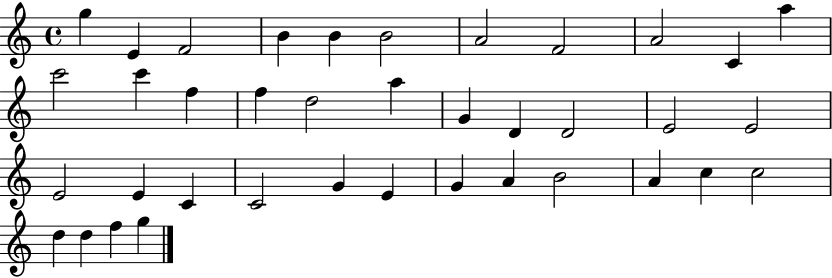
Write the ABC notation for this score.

X:1
T:
M:C
L:1/8
K:C
g2 E2 F4 | B2 B2 B4 | A4 F4 | A4 C2 a2 |
c'4 c'2 f2 | f2 d4 a2 | G2 D2 D4 | E4 E4 |
E4 E2 C2 | C4 G2 E2 | G2 A2 B4 | A2 c2 c4 |
d2 d2 f2 g2 |]